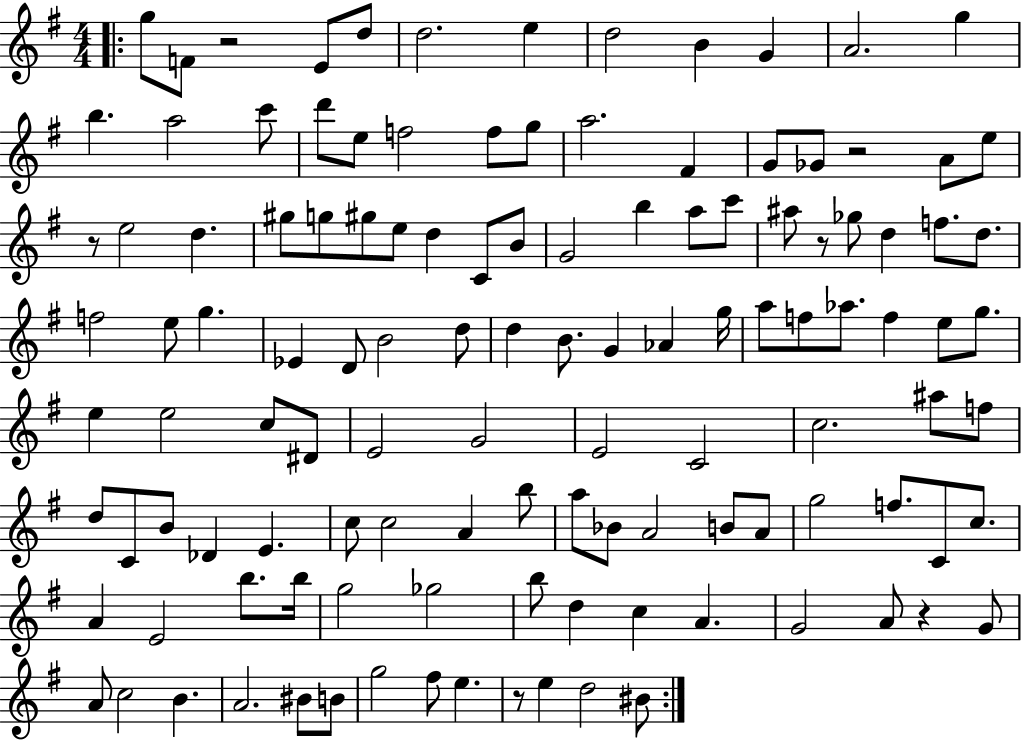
{
  \clef treble
  \numericTimeSignature
  \time 4/4
  \key g \major
  \repeat volta 2 { \bar ".|:" g''8 f'8 r2 e'8 d''8 | d''2. e''4 | d''2 b'4 g'4 | a'2. g''4 | \break b''4. a''2 c'''8 | d'''8 e''8 f''2 f''8 g''8 | a''2. fis'4 | g'8 ges'8 r2 a'8 e''8 | \break r8 e''2 d''4. | gis''8 g''8 gis''8 e''8 d''4 c'8 b'8 | g'2 b''4 a''8 c'''8 | ais''8 r8 ges''8 d''4 f''8. d''8. | \break f''2 e''8 g''4. | ees'4 d'8 b'2 d''8 | d''4 b'8. g'4 aes'4 g''16 | a''8 f''8 aes''8. f''4 e''8 g''8. | \break e''4 e''2 c''8 dis'8 | e'2 g'2 | e'2 c'2 | c''2. ais''8 f''8 | \break d''8 c'8 b'8 des'4 e'4. | c''8 c''2 a'4 b''8 | a''8 bes'8 a'2 b'8 a'8 | g''2 f''8. c'8 c''8. | \break a'4 e'2 b''8. b''16 | g''2 ges''2 | b''8 d''4 c''4 a'4. | g'2 a'8 r4 g'8 | \break a'8 c''2 b'4. | a'2. bis'8 b'8 | g''2 fis''8 e''4. | r8 e''4 d''2 bis'8 | \break }
}